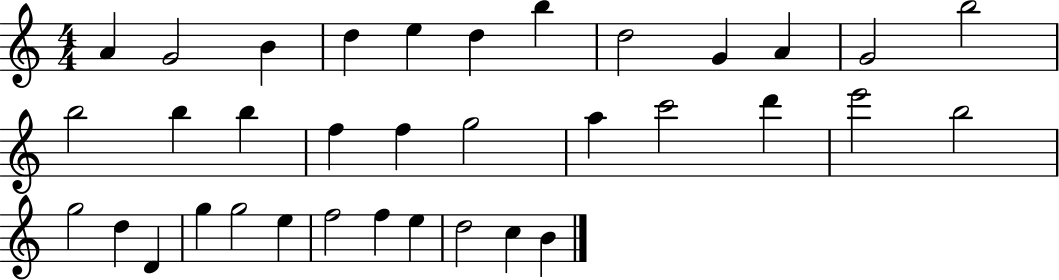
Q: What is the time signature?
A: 4/4